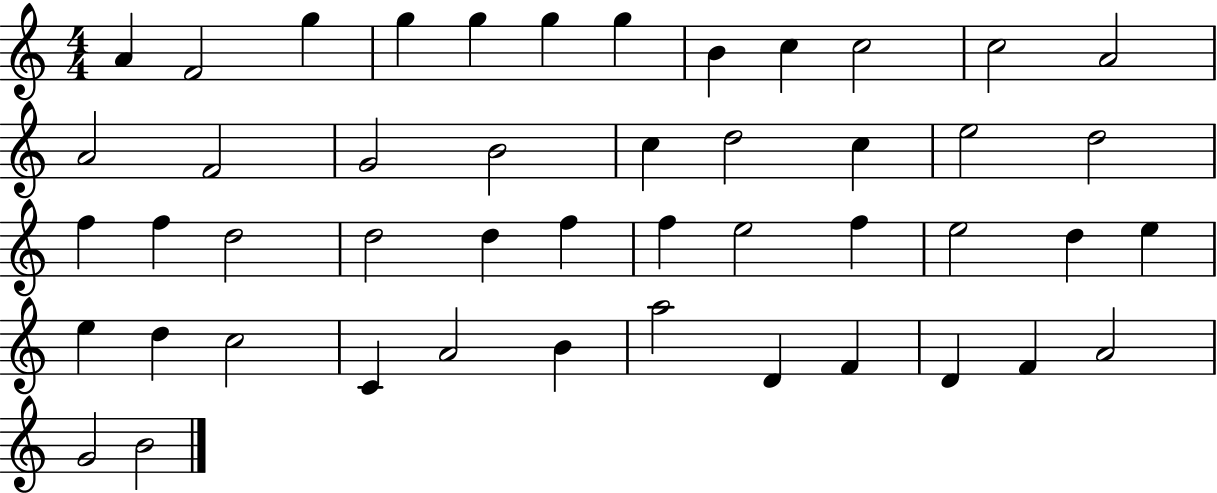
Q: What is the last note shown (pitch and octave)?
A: B4